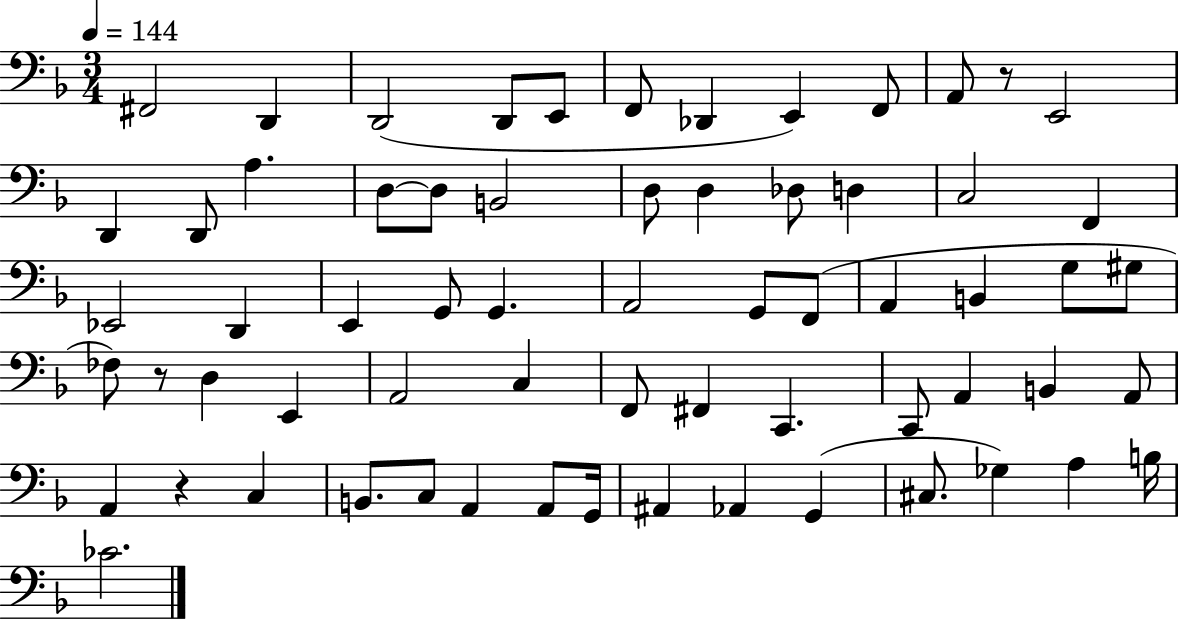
{
  \clef bass
  \numericTimeSignature
  \time 3/4
  \key f \major
  \tempo 4 = 144
  fis,2 d,4 | d,2( d,8 e,8 | f,8 des,4 e,4) f,8 | a,8 r8 e,2 | \break d,4 d,8 a4. | d8~ d8 b,2 | d8 d4 des8 d4 | c2 f,4 | \break ees,2 d,4 | e,4 g,8 g,4. | a,2 g,8 f,8( | a,4 b,4 g8 gis8 | \break fes8) r8 d4 e,4 | a,2 c4 | f,8 fis,4 c,4. | c,8 a,4 b,4 a,8 | \break a,4 r4 c4 | b,8. c8 a,4 a,8 g,16 | ais,4 aes,4 g,4( | cis8. ges4) a4 b16 | \break ces'2. | \bar "|."
}